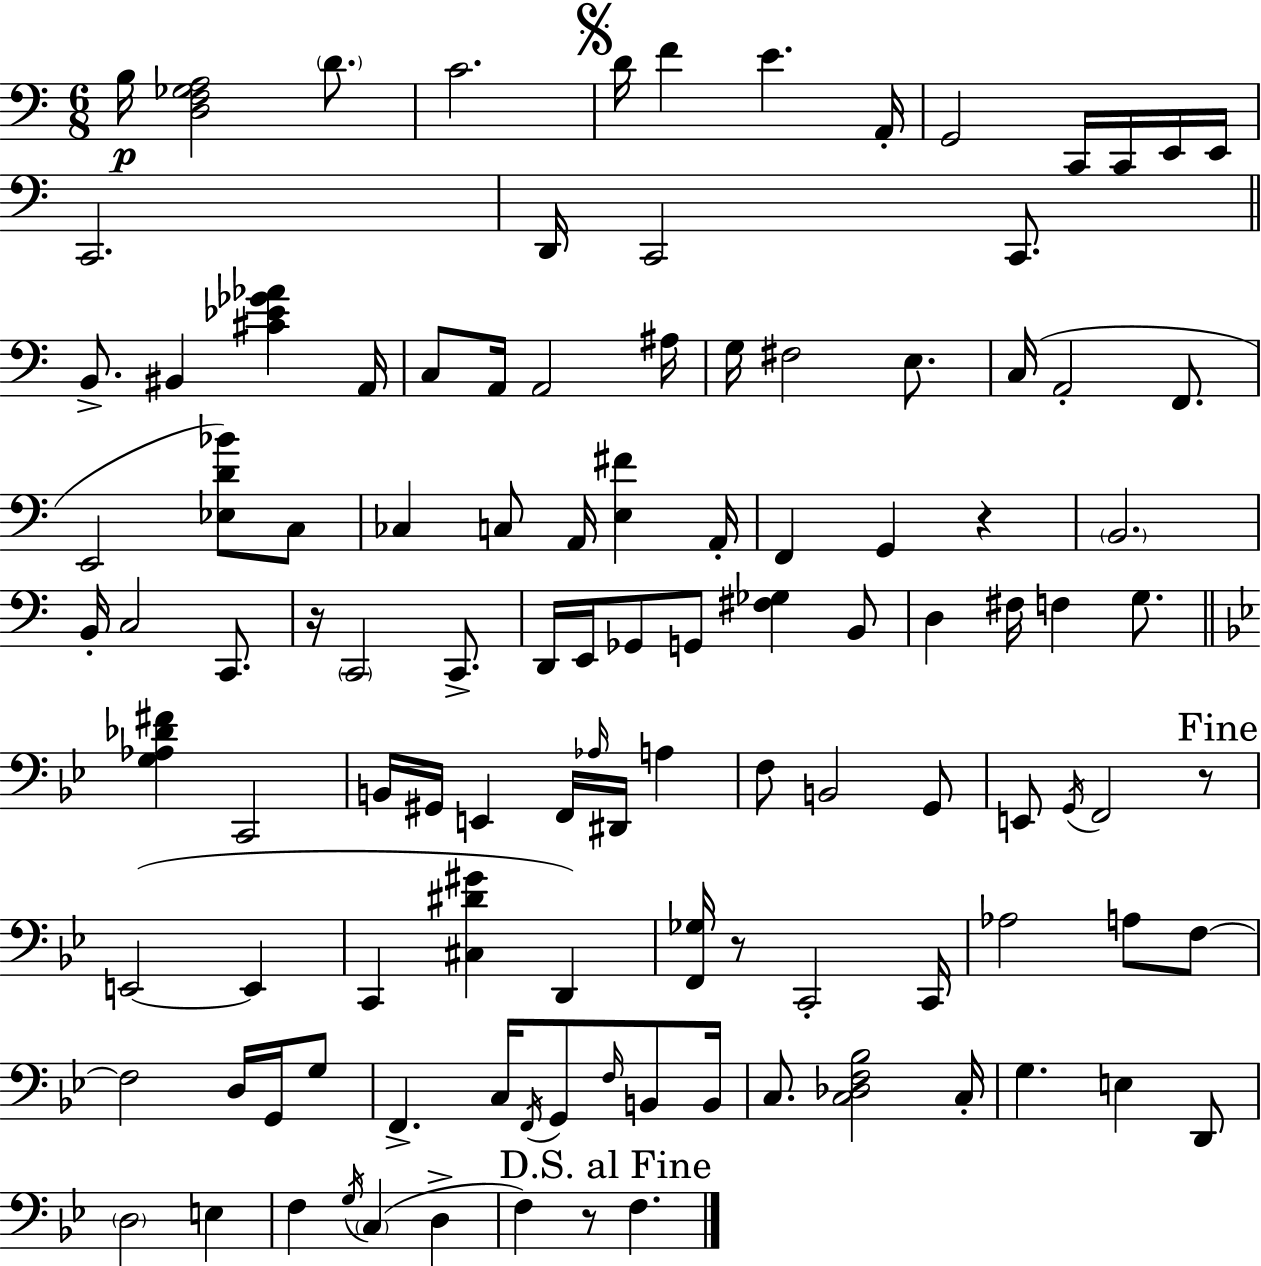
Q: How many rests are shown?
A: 5